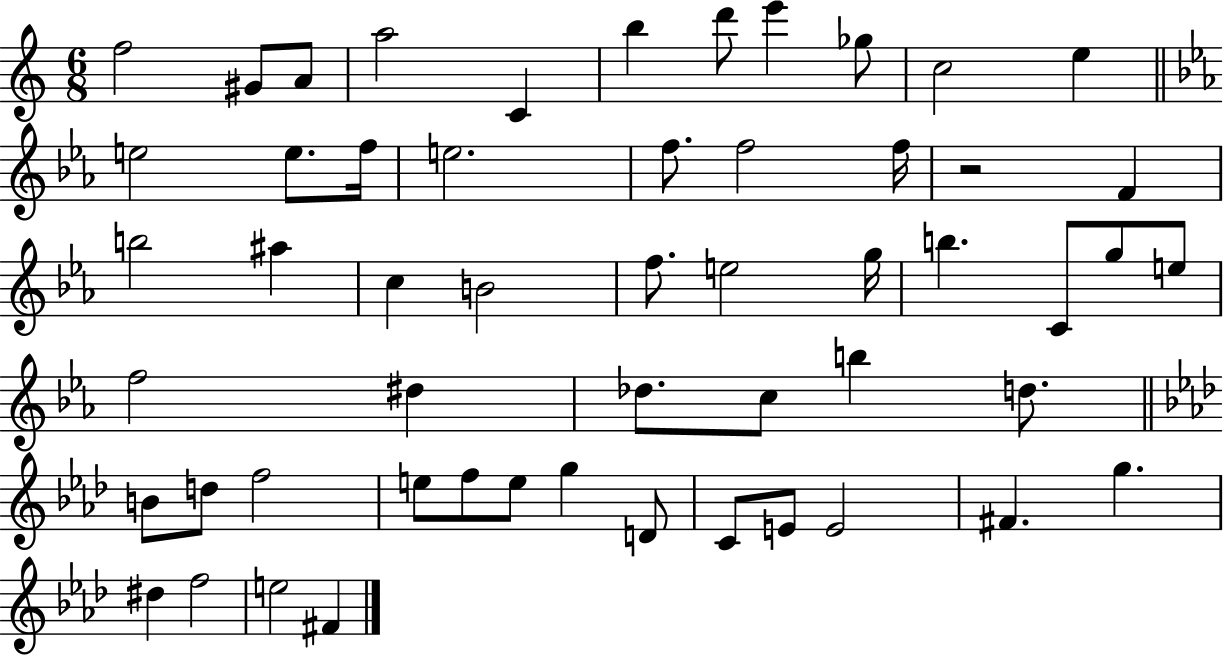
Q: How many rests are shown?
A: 1